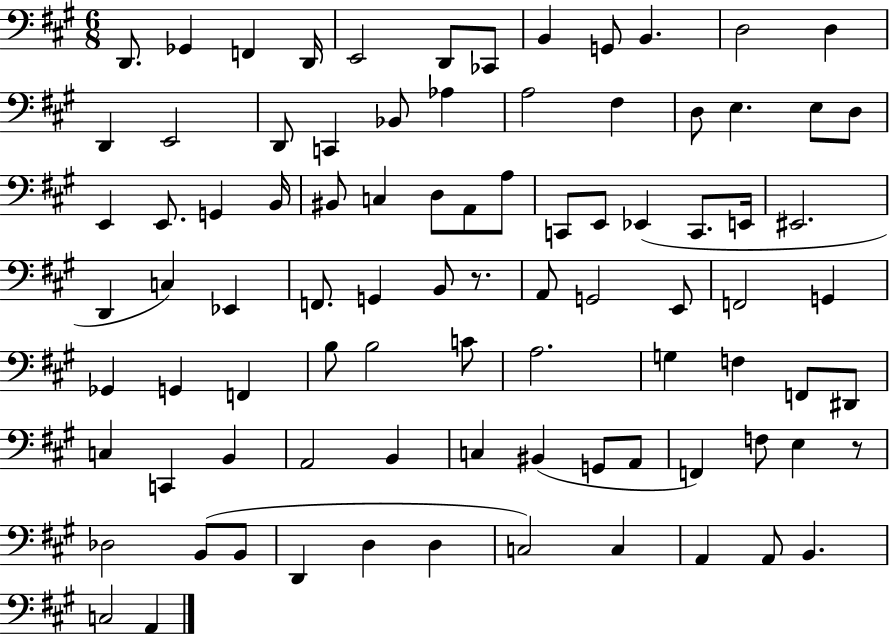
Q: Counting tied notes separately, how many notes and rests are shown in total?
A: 88